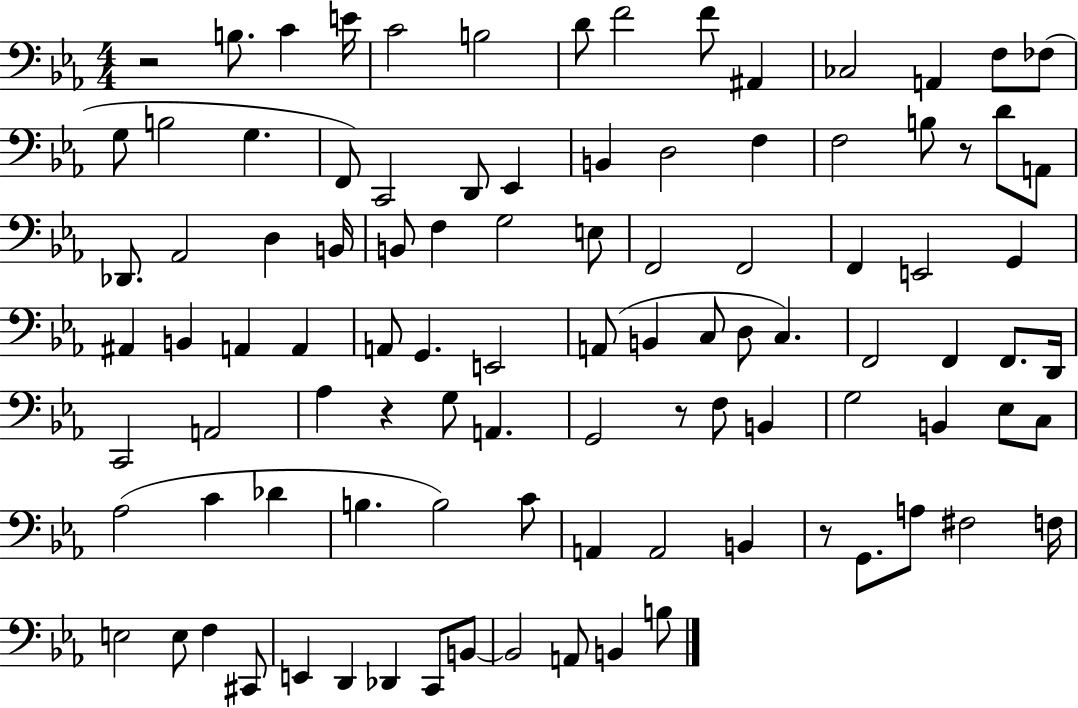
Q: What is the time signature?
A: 4/4